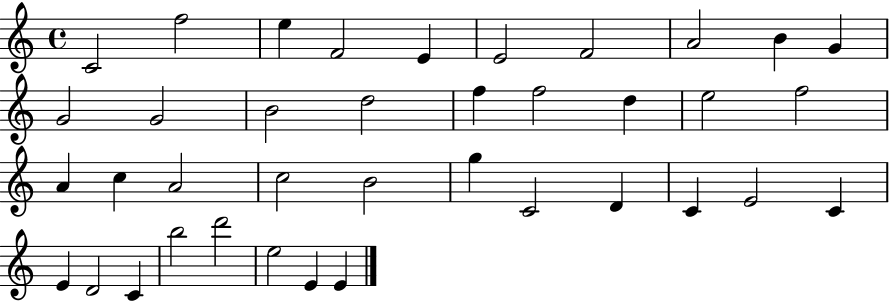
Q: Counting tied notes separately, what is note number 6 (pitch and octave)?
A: E4